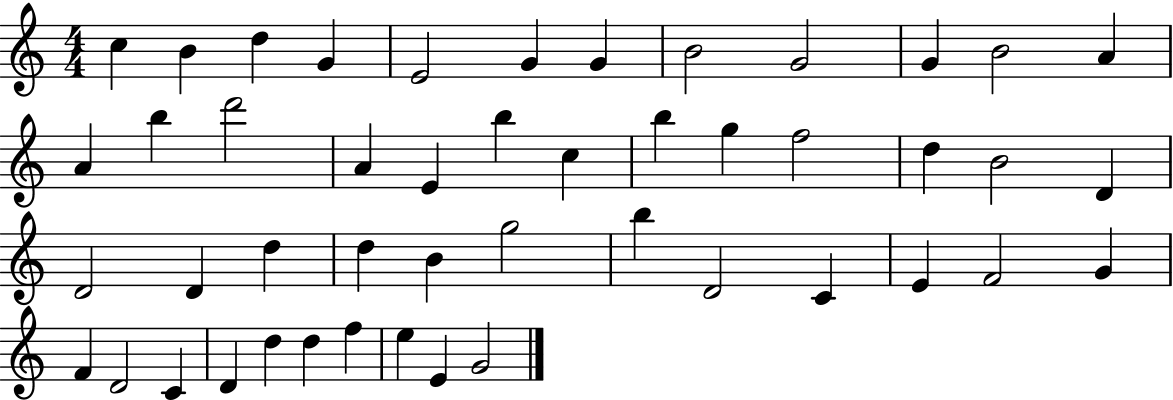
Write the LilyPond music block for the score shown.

{
  \clef treble
  \numericTimeSignature
  \time 4/4
  \key c \major
  c''4 b'4 d''4 g'4 | e'2 g'4 g'4 | b'2 g'2 | g'4 b'2 a'4 | \break a'4 b''4 d'''2 | a'4 e'4 b''4 c''4 | b''4 g''4 f''2 | d''4 b'2 d'4 | \break d'2 d'4 d''4 | d''4 b'4 g''2 | b''4 d'2 c'4 | e'4 f'2 g'4 | \break f'4 d'2 c'4 | d'4 d''4 d''4 f''4 | e''4 e'4 g'2 | \bar "|."
}